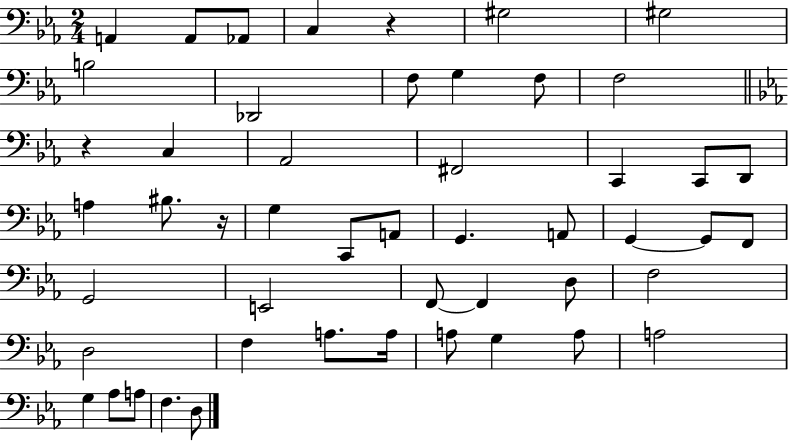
A2/q A2/e Ab2/e C3/q R/q G#3/h G#3/h B3/h Db2/h F3/e G3/q F3/e F3/h R/q C3/q Ab2/h F#2/h C2/q C2/e D2/e A3/q B#3/e. R/s G3/q C2/e A2/e G2/q. A2/e G2/q G2/e F2/e G2/h E2/h F2/e F2/q D3/e F3/h D3/h F3/q A3/e. A3/s A3/e G3/q A3/e A3/h G3/q Ab3/e A3/e F3/q. D3/e